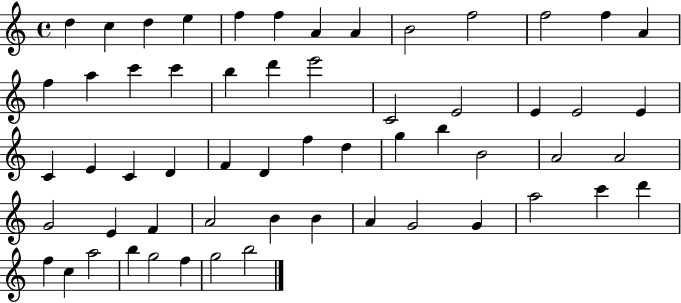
D5/q C5/q D5/q E5/q F5/q F5/q A4/q A4/q B4/h F5/h F5/h F5/q A4/q F5/q A5/q C6/q C6/q B5/q D6/q E6/h C4/h E4/h E4/q E4/h E4/q C4/q E4/q C4/q D4/q F4/q D4/q F5/q D5/q G5/q B5/q B4/h A4/h A4/h G4/h E4/q F4/q A4/h B4/q B4/q A4/q G4/h G4/q A5/h C6/q D6/q F5/q C5/q A5/h B5/q G5/h F5/q G5/h B5/h